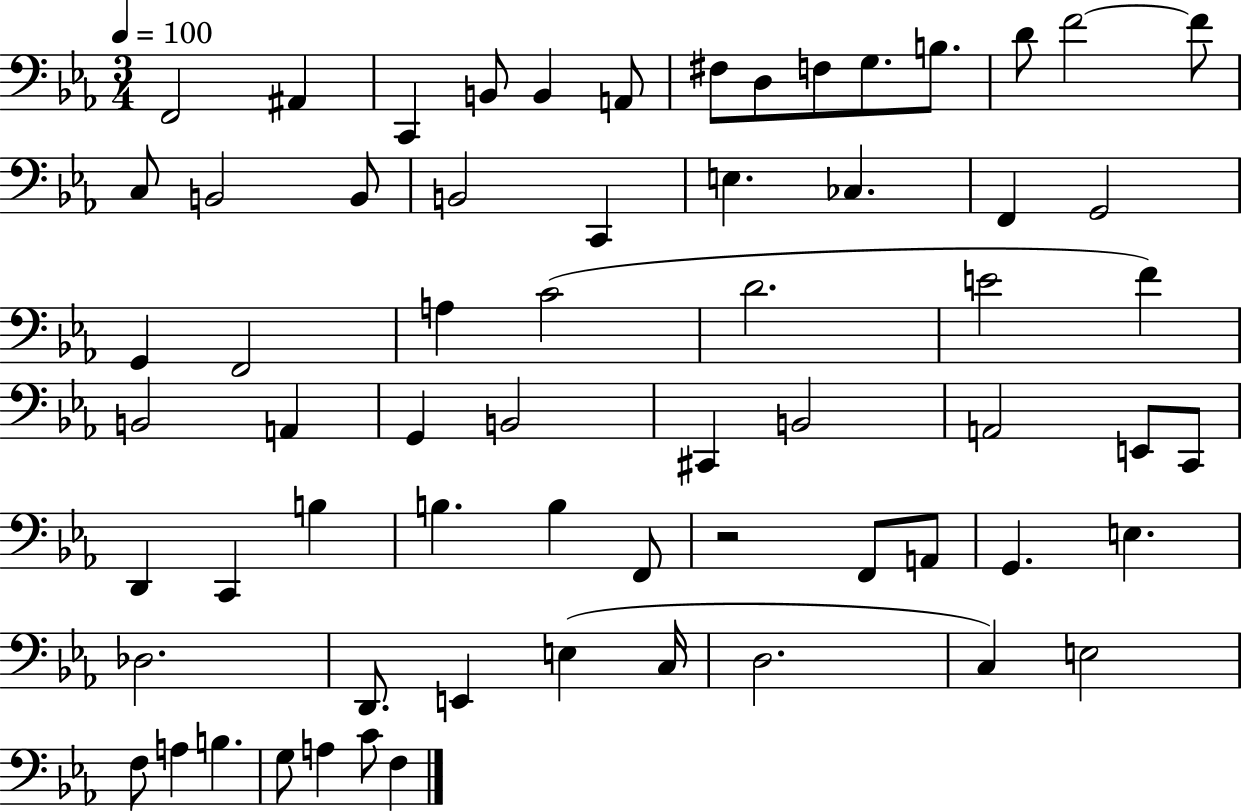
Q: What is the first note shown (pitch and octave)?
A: F2